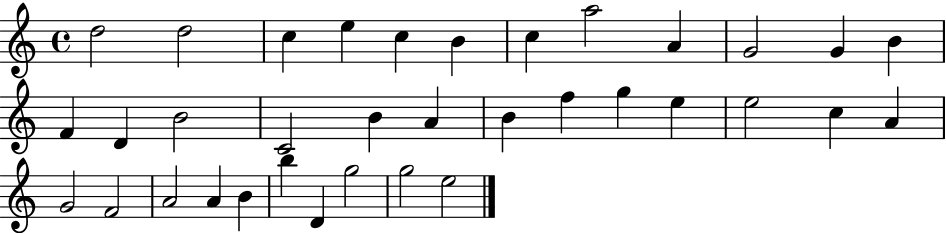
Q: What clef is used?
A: treble